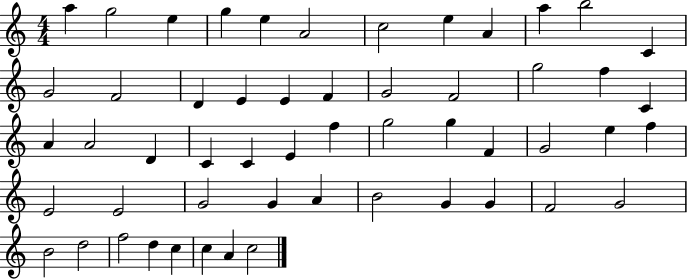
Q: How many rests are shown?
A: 0